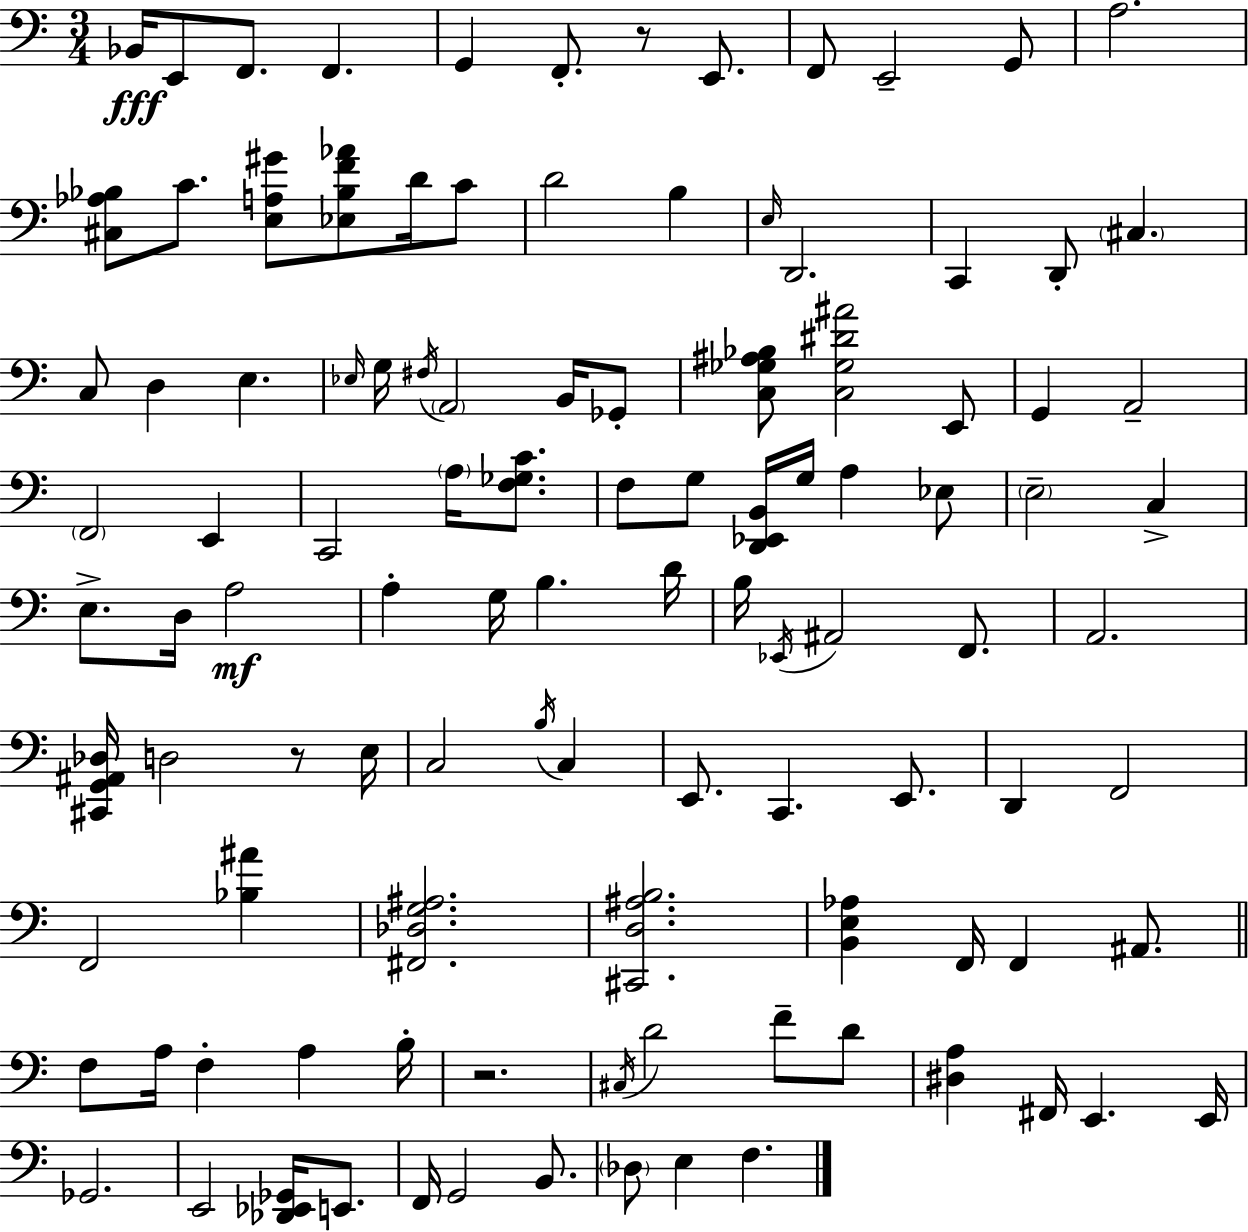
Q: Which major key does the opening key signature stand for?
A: C major